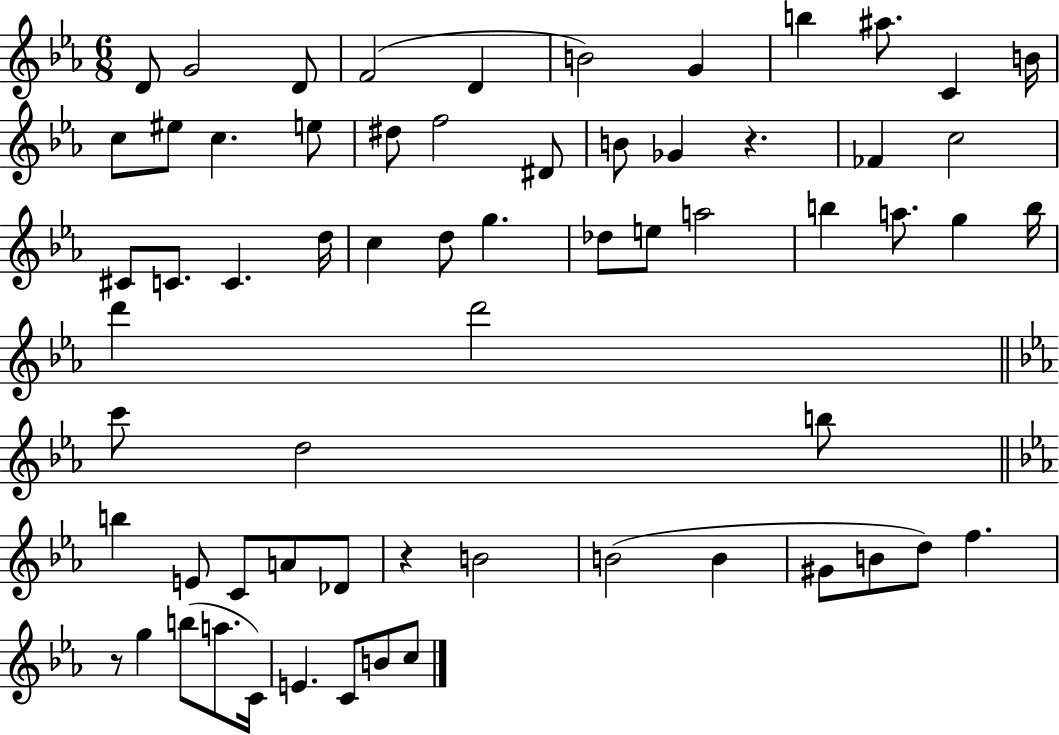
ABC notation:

X:1
T:
M:6/8
L:1/8
K:Eb
D G4 D | (F4 D2 | =B4) G2 | =b2 ^a3/2 C2 =B/2 |
c ^e c3 =e | ^d f4 ^D | =B _G2 z3 | _F2 c4 |
^C =C3/2 =C3 d/2 | c2 d g3 | _d =e =a4 | =b2 =a3/2 g2 =b/2 |
d'2 d'4 ||
K:Eb
c' d4 =b ||
K:Eb
=b2 =E C =A _D | z2 =B4 | (=B4 =B2 | ^G =B d) f3 |
z g2 (=b =a3/2 C/2) | =E3 C =B c |]